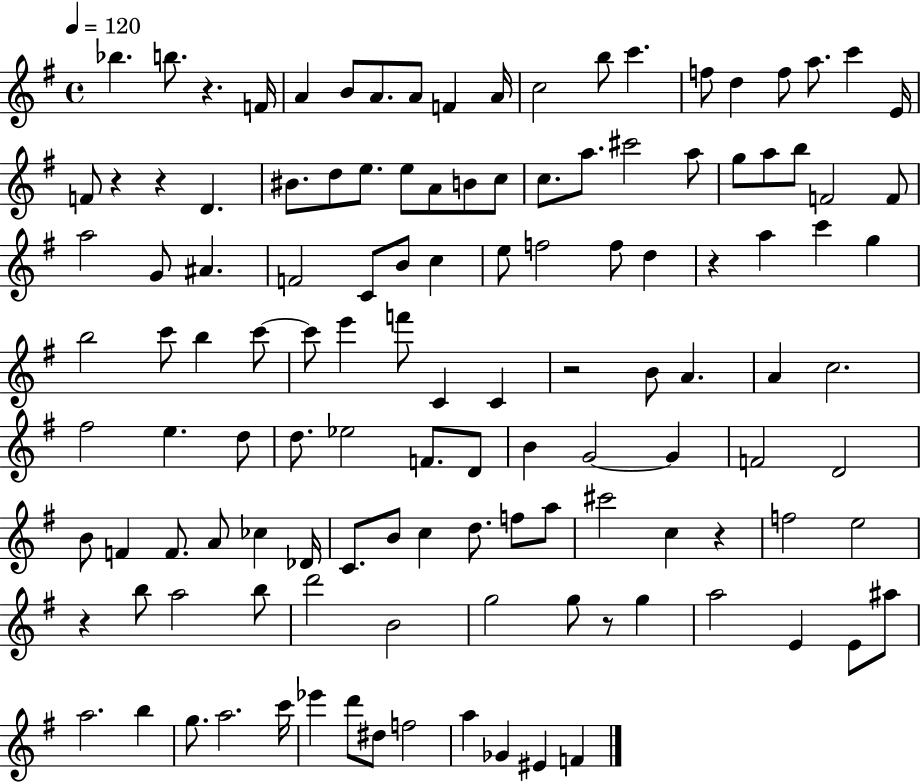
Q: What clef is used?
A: treble